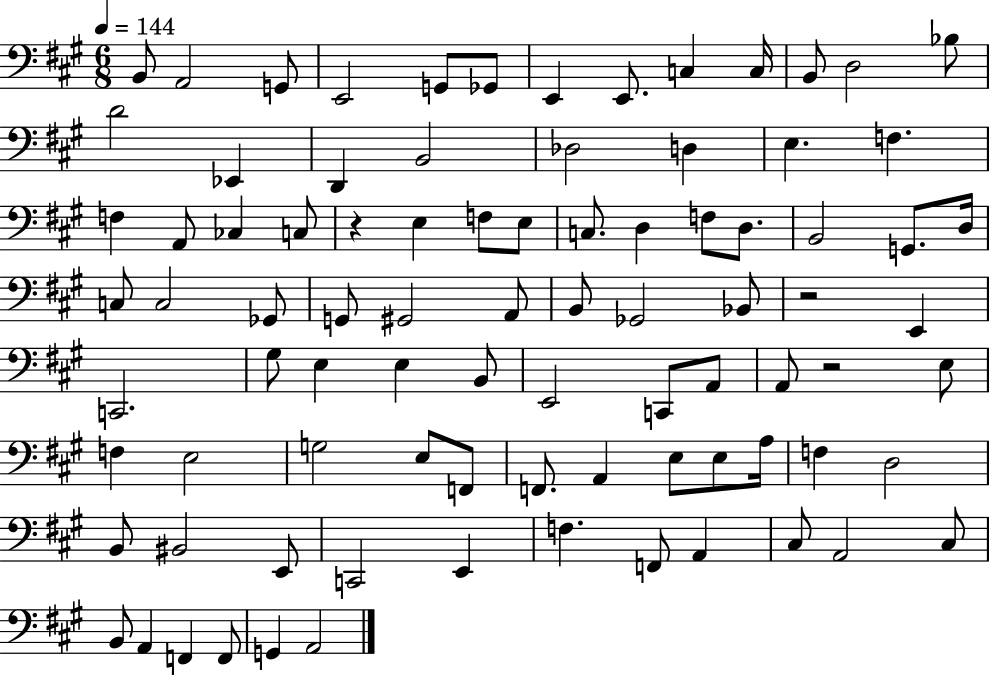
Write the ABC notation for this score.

X:1
T:
M:6/8
L:1/8
Q:1/4=144
K:A clef=bass
B,, A,,4 =G,, | E,,4 =G,, _G,, | E,,2 E,,3/2 =C,2 =C,/2 | B,, D,4 _B, |
D4 _E,,2 | D,,2 B,,4 | _D,4 =D,2 | E,3 =F,3 |
=F,2 A,, _C,2 =C, | z2 E,2 =F, E, | =C,3/2 D,2 =F, D,3/2 | B,,4 =G,,3/2 D,/2 |
=C, =C,4 _G,, | =G,, ^G,,4 A,, | B,, _G,,4 _B,, | z4 E,,2 |
=C,,6 | G, E,2 E,2 B,, | E,,4 =C,, A,, | A,, z4 E, |
=F,2 E,4 | =G,4 E, =F,, | =F,,3/2 A,,2 E, E, A,/2 | =F,2 D,4 |
B,, ^B,,4 E,, | =C,,4 E,,2 | =F,3 =F,, A,,2 | C, A,,4 C, |
B,, A,,2 =F,,2 =F,, | =G,,2 A,,4 |]